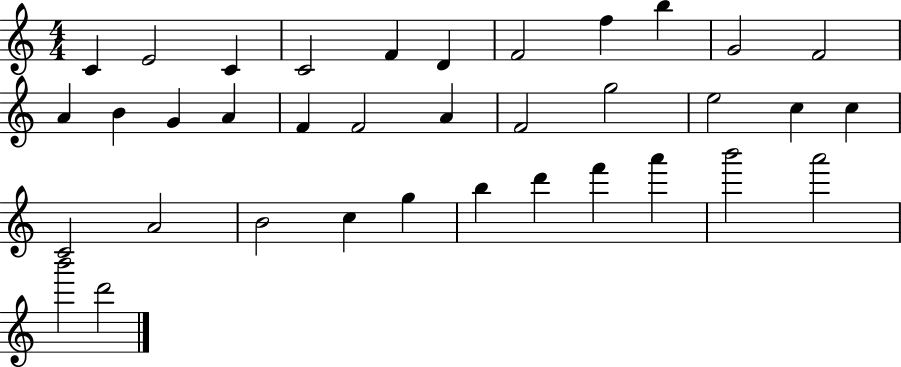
X:1
T:
M:4/4
L:1/8
K:C
C2 E4 C2 | C4 F2 D2 | F4 f2 b2 | G4 F4 |
A2 B2 G2 A2 | F2 F4 A2 | F4 g4 | e4 c2 c2 |
C4 A4 | B4 c2 g2 | b2 d'2 f'2 a'2 | b'4 a'4 |
b'4 d'4 |]